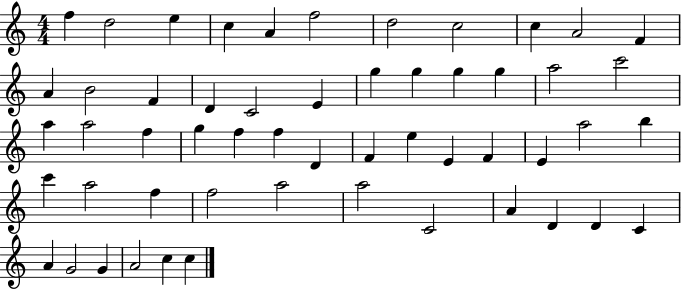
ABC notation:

X:1
T:
M:4/4
L:1/8
K:C
f2 d4 e2 | c2 A2 f4 | d4 c4 | c2 A4 F2 |
A2 B4 F2 | D2 C4 E2 | g2 g2 g2 g2 | a4 c'4 |
a2 a4 f2 | g2 f2 f2 D2 | F2 e2 E2 F2 | E2 a4 b2 |
c'2 a4 f2 | f4 a4 | a4 C4 | A2 D2 D2 C2 |
A2 G4 G2 | A4 c2 c2 |]